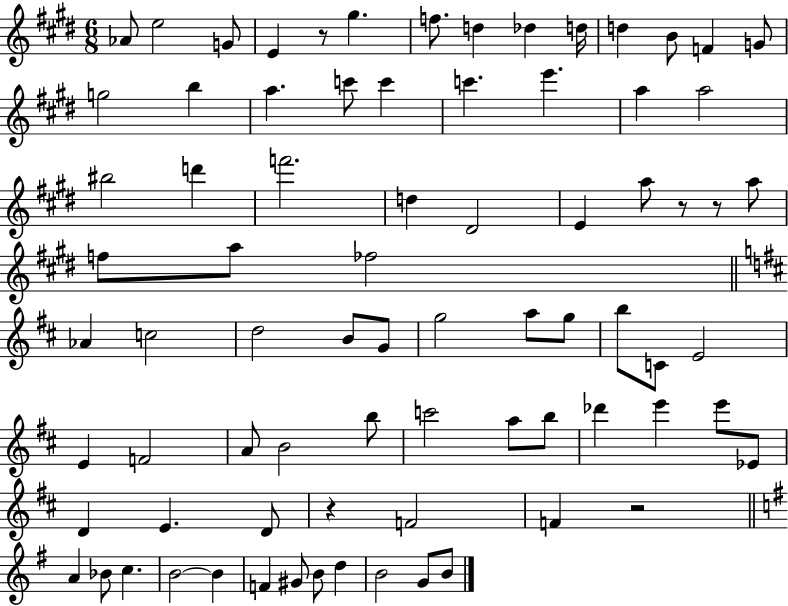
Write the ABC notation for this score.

X:1
T:
M:6/8
L:1/8
K:E
_A e4 =G | E2 z g3 | =f3/2 =d2 _d2 =d/2 | =d2 B =F2 =G |
=g4 b2 | a3 =c' =c'2 | =c'3 e'3 | a2 a4 |
^b4 =d'2 | =f'6 | =d2 ^D4 | E2 a z z a |
=f a _f4 ||
K:Bm
_A2 =c4 | d4 B G | g4 a g | b =C E4 |
E2 =F4 | A B4 b | =c'4 a b | _d'2 e'2 e' _E |
D2 E3 D | z2 =F4 | =F2 z4 ||
K:G
A2 _B c3 | B4- B2 | =F2 ^G B d2 | B4 G B |]